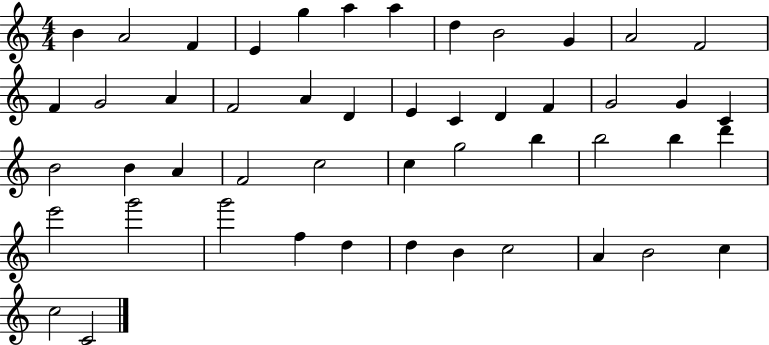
B4/q A4/h F4/q E4/q G5/q A5/q A5/q D5/q B4/h G4/q A4/h F4/h F4/q G4/h A4/q F4/h A4/q D4/q E4/q C4/q D4/q F4/q G4/h G4/q C4/q B4/h B4/q A4/q F4/h C5/h C5/q G5/h B5/q B5/h B5/q D6/q E6/h G6/h G6/h F5/q D5/q D5/q B4/q C5/h A4/q B4/h C5/q C5/h C4/h